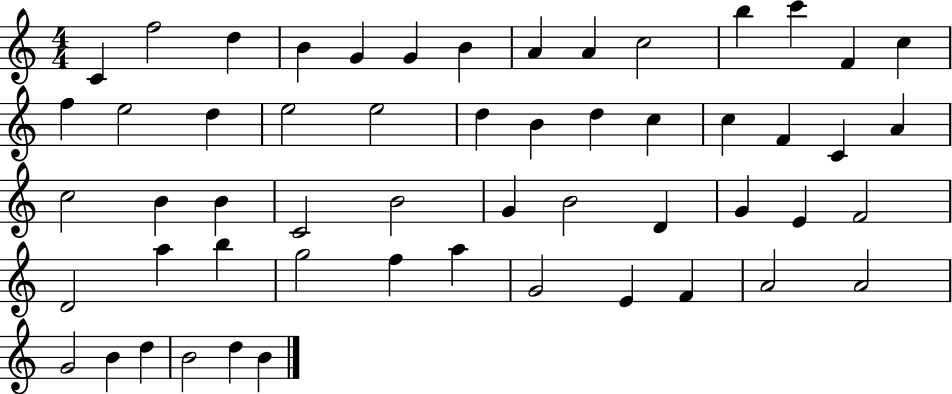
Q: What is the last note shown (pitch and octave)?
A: B4